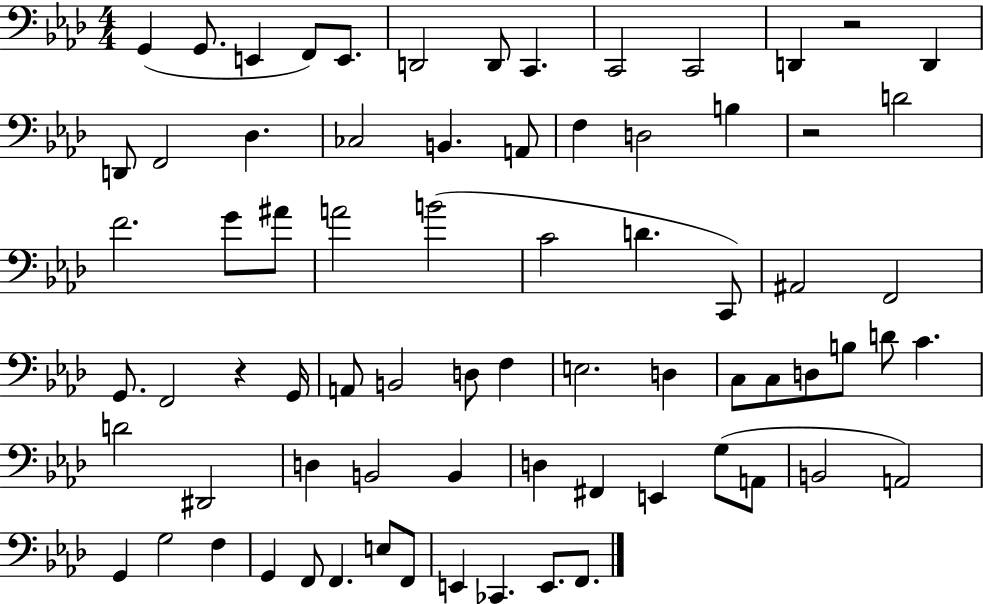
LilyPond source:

{
  \clef bass
  \numericTimeSignature
  \time 4/4
  \key aes \major
  g,4( g,8. e,4 f,8) e,8. | d,2 d,8 c,4. | c,2 c,2 | d,4 r2 d,4 | \break d,8 f,2 des4. | ces2 b,4. a,8 | f4 d2 b4 | r2 d'2 | \break f'2. g'8 ais'8 | a'2 b'2( | c'2 d'4. c,8) | ais,2 f,2 | \break g,8. f,2 r4 g,16 | a,8 b,2 d8 f4 | e2. d4 | c8 c8 d8 b8 d'8 c'4. | \break d'2 dis,2 | d4 b,2 b,4 | d4 fis,4 e,4 g8( a,8 | b,2 a,2) | \break g,4 g2 f4 | g,4 f,8 f,4. e8 f,8 | e,4 ces,4. e,8. f,8. | \bar "|."
}